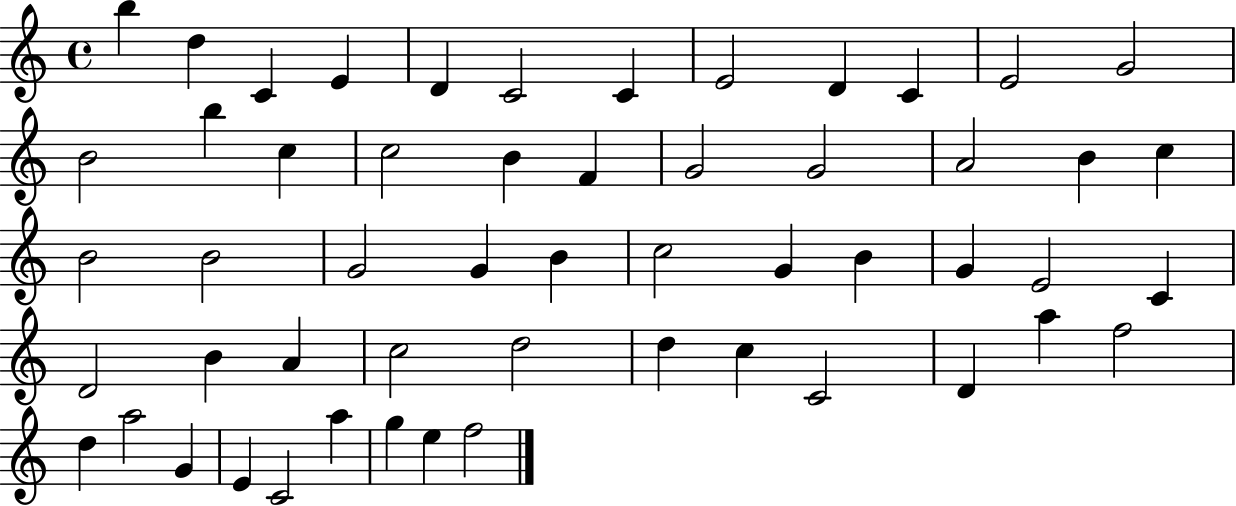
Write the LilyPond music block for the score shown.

{
  \clef treble
  \time 4/4
  \defaultTimeSignature
  \key c \major
  b''4 d''4 c'4 e'4 | d'4 c'2 c'4 | e'2 d'4 c'4 | e'2 g'2 | \break b'2 b''4 c''4 | c''2 b'4 f'4 | g'2 g'2 | a'2 b'4 c''4 | \break b'2 b'2 | g'2 g'4 b'4 | c''2 g'4 b'4 | g'4 e'2 c'4 | \break d'2 b'4 a'4 | c''2 d''2 | d''4 c''4 c'2 | d'4 a''4 f''2 | \break d''4 a''2 g'4 | e'4 c'2 a''4 | g''4 e''4 f''2 | \bar "|."
}